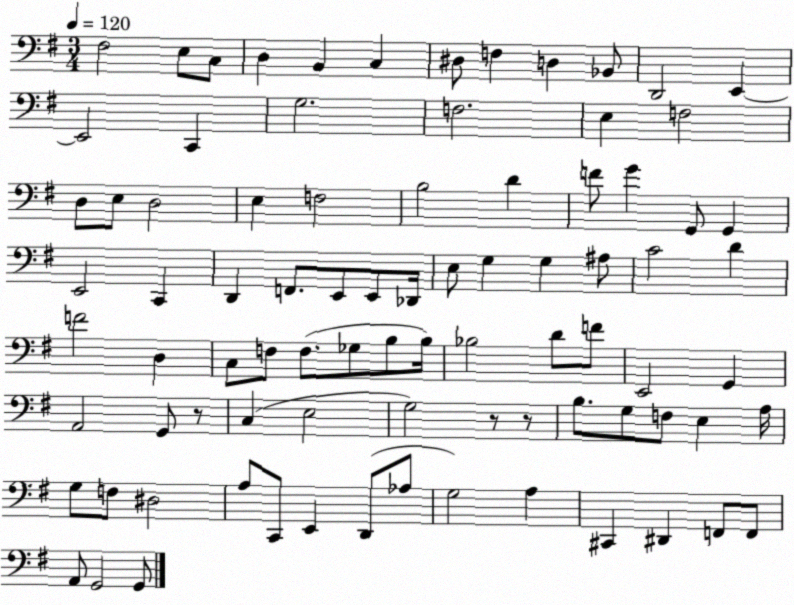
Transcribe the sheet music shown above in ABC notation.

X:1
T:
M:3/4
L:1/8
Q:1/4=120
K:G clef=bass
F,4 E, C, | D,2 B,,2 C,2 | ^D, =F,2 =D,2 _B,, | D,,4 E,,2- |
E,,4 C,,2 | G,6 | =F,6 | E,2 =F,4 |
D, E, D,4 | E,2 =F,4 | B,4 D2 | =F G2 G,, G,,2 |
E,,4 C,,2 | D,,2 =F,,3/2 E,, E,, _D,,/2 | E, G,2 G,2 ^A, | C4 D2 |
=F4 D,2 | C, =F, (=F,3/2 _G, B, B,/2) | _B,4 D =F | E,,4 G,,2 |
A,,4 G,, z | (C,2 E,4 | G,4) z z | B,3/2 G, =F, E,2 A,/2 |
G, =F, ^D,4 | A, C,, E,,2 (D,, _A, | G,4) A,2 | ^C,,2 ^D,,2 =F,, =F,, |
A,, G,,4 G,, |]